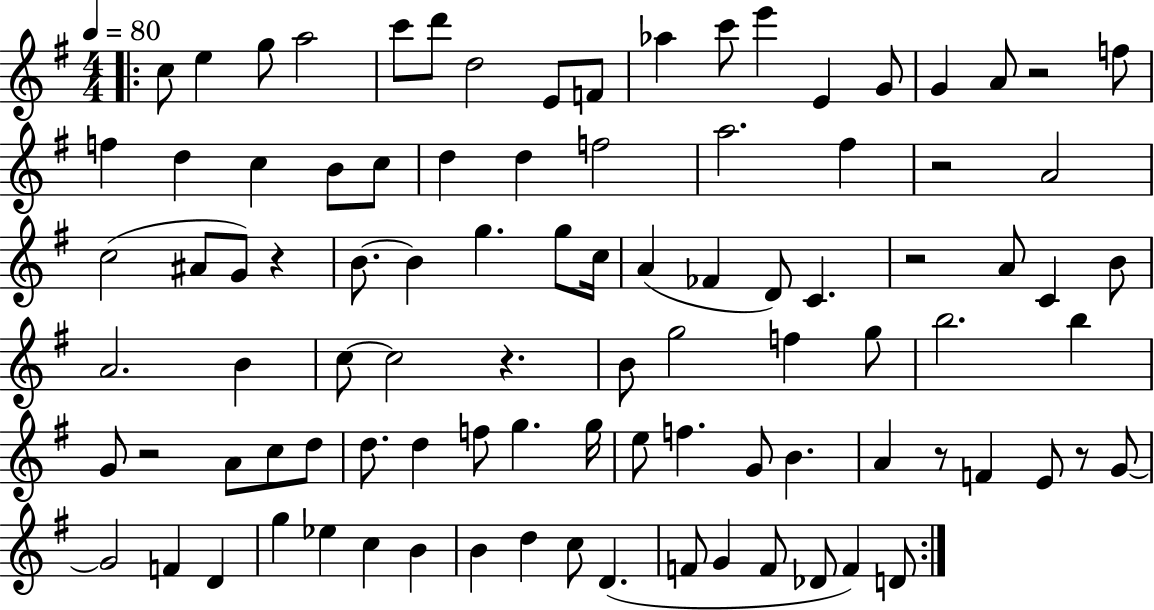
C5/e E5/q G5/e A5/h C6/e D6/e D5/h E4/e F4/e Ab5/q C6/e E6/q E4/q G4/e G4/q A4/e R/h F5/e F5/q D5/q C5/q B4/e C5/e D5/q D5/q F5/h A5/h. F#5/q R/h A4/h C5/h A#4/e G4/e R/q B4/e. B4/q G5/q. G5/e C5/s A4/q Fb4/q D4/e C4/q. R/h A4/e C4/q B4/e A4/h. B4/q C5/e C5/h R/q. B4/e G5/h F5/q G5/e B5/h. B5/q G4/e R/h A4/e C5/e D5/e D5/e. D5/q F5/e G5/q. G5/s E5/e F5/q. G4/e B4/q. A4/q R/e F4/q E4/e R/e G4/e G4/h F4/q D4/q G5/q Eb5/q C5/q B4/q B4/q D5/q C5/e D4/q. F4/e G4/q F4/e Db4/e F4/q D4/e